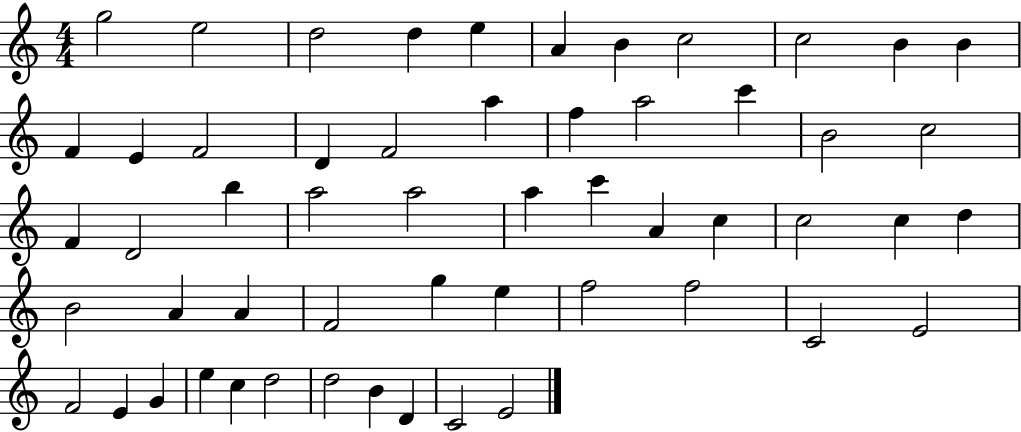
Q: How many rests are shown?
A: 0